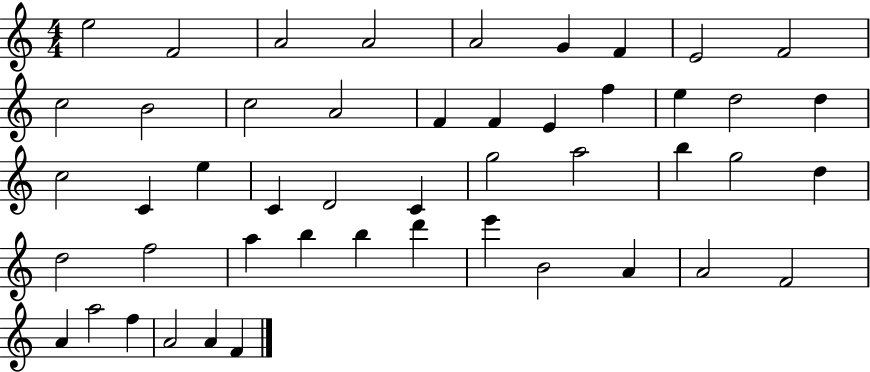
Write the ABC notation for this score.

X:1
T:
M:4/4
L:1/8
K:C
e4 F4 | A4 A4 | A4 G2 F2 | E4 F4 |
c4 B4 | c4 A4 | F2 F2 E2 f2 | e2 d4 d2 |
c4 C2 e2 | C2 D4 C2 | g4 a4 | b2 g4 d2 |
d4 f4 | a2 b2 b2 d'2 | e'2 B4 A2 | A4 F4 |
A2 a4 f2 | A4 A2 F2 |]